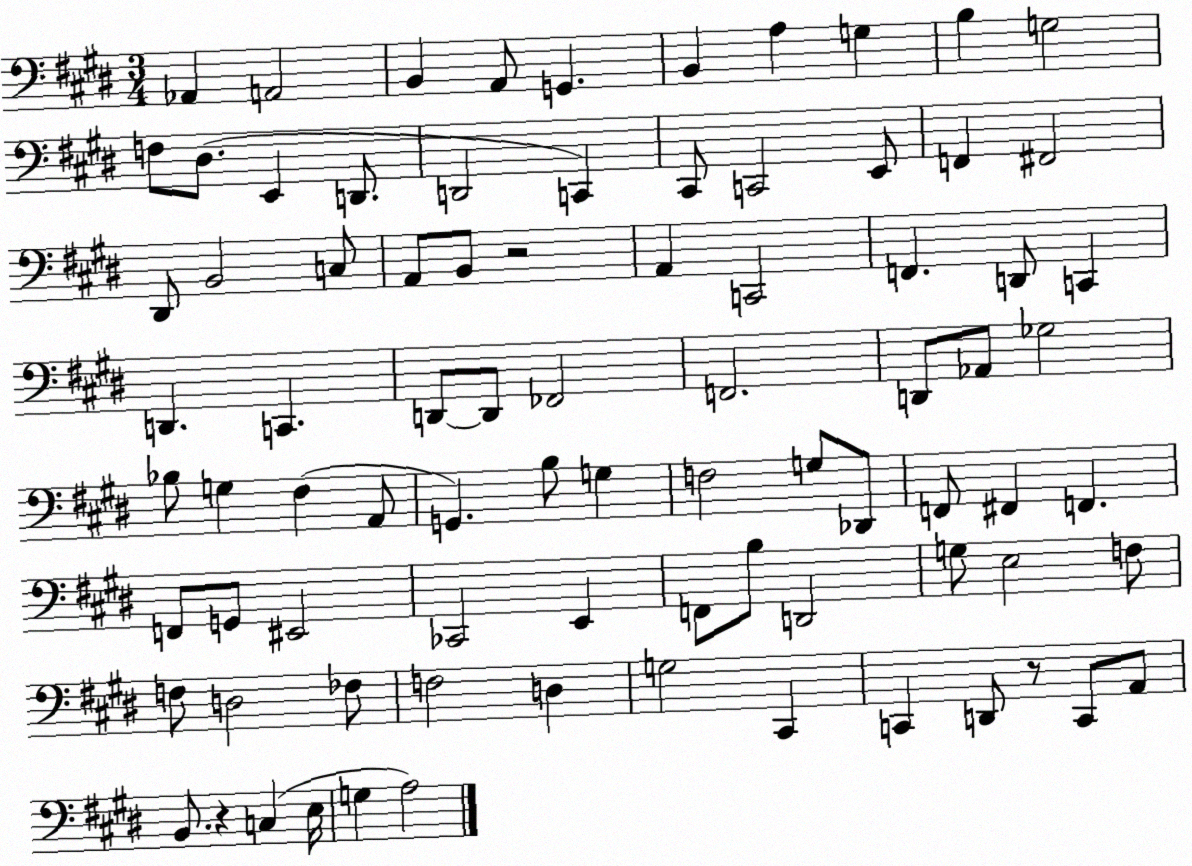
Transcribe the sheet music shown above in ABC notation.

X:1
T:
M:3/4
L:1/8
K:E clef=bass
_A,,2 =A,,4 | B,,2 A,, =G,,3 | B,,2 A,2 =G,2 | B,2 =G,4 |
=F, (D,3/2 E,,2 =D,,3/2 | =D,,4 =C,,2) | C,, =C,,4 E,, | =F,,2 ^F,,4 |
D,, B,,4 =C, | A,, B,, z4 | A,,2 =C,,4 | =F,,3 =D,, =C,,2 |
=D,,3 =C,,3 | =D,,- =D,, _F,,4 | =F,,6 | =D,, _A,, _G,4 |
_B, =G,2 (F,2 A,, | =G,,3) B, =G,2 | =F,4 =G, _D,, | =F,, ^F,,2 =F,,3 |
=F,, =G,, ^E,,4 | _C,,4 E,,2 | =F,, B, =D,,4 | =G, E,4 =F, |
=F, =D,4 _F, | =F,4 =D,2 | =G,4 C,,2 | =C,,2 =D,, z =C,, A,, |
B,,3/2 z2 (=C,2 E,/2 | =G,2 A,4) |]